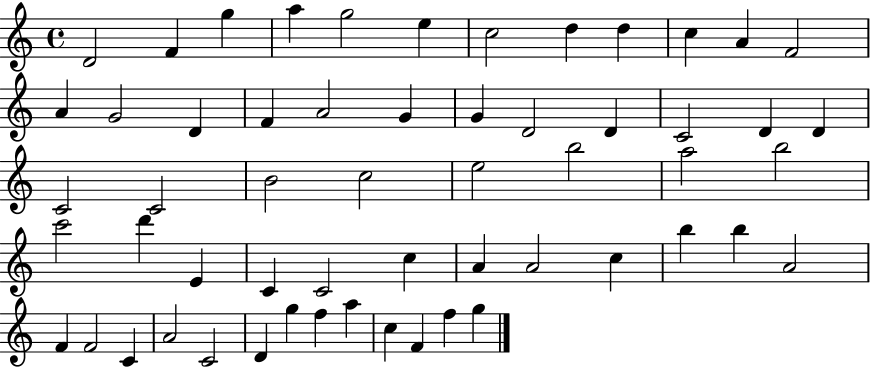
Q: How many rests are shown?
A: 0